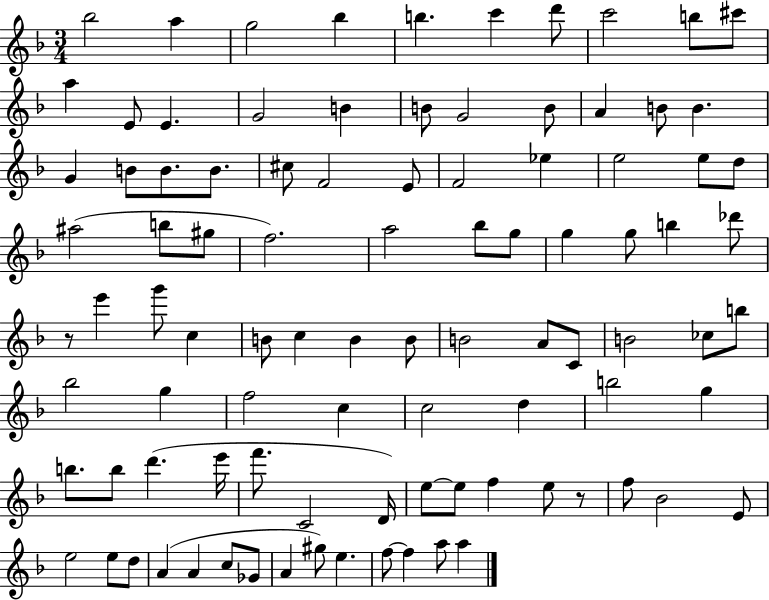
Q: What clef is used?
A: treble